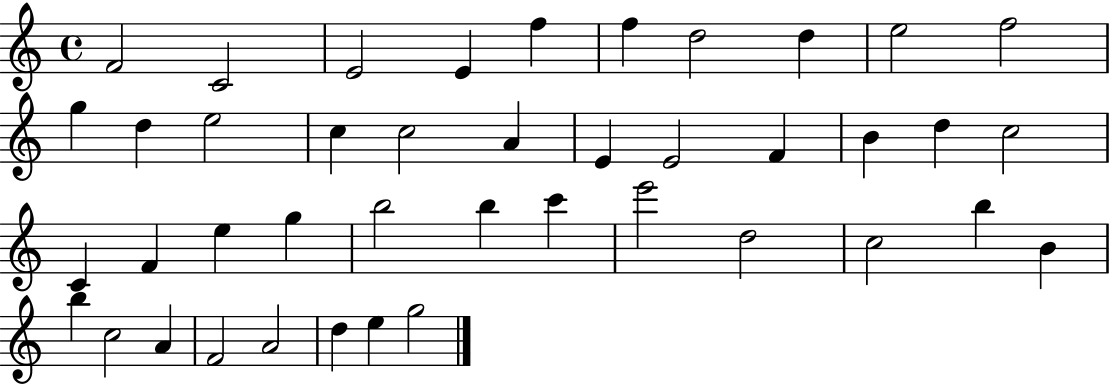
F4/h C4/h E4/h E4/q F5/q F5/q D5/h D5/q E5/h F5/h G5/q D5/q E5/h C5/q C5/h A4/q E4/q E4/h F4/q B4/q D5/q C5/h C4/q F4/q E5/q G5/q B5/h B5/q C6/q E6/h D5/h C5/h B5/q B4/q B5/q C5/h A4/q F4/h A4/h D5/q E5/q G5/h